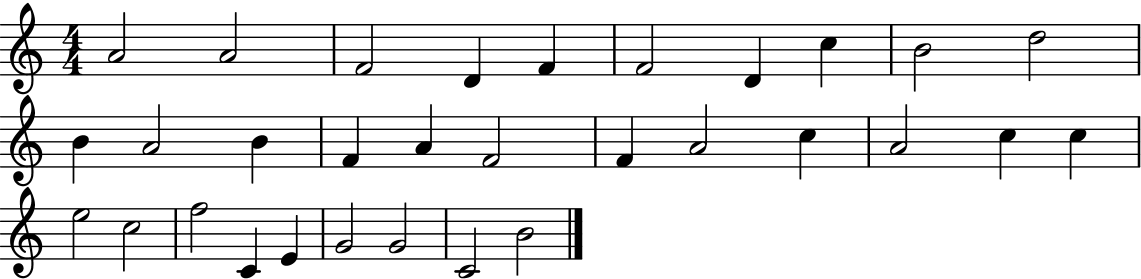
{
  \clef treble
  \numericTimeSignature
  \time 4/4
  \key c \major
  a'2 a'2 | f'2 d'4 f'4 | f'2 d'4 c''4 | b'2 d''2 | \break b'4 a'2 b'4 | f'4 a'4 f'2 | f'4 a'2 c''4 | a'2 c''4 c''4 | \break e''2 c''2 | f''2 c'4 e'4 | g'2 g'2 | c'2 b'2 | \break \bar "|."
}